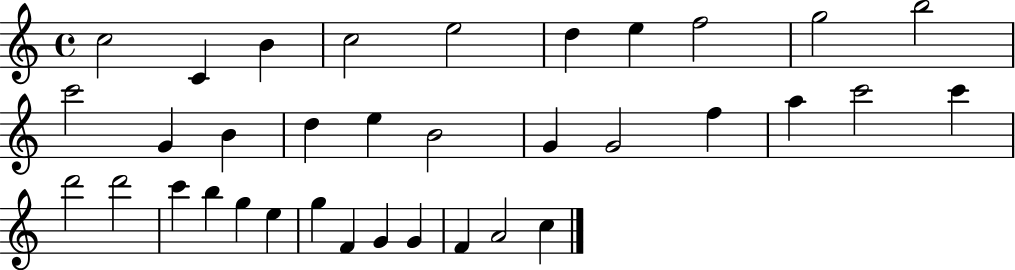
C5/h C4/q B4/q C5/h E5/h D5/q E5/q F5/h G5/h B5/h C6/h G4/q B4/q D5/q E5/q B4/h G4/q G4/h F5/q A5/q C6/h C6/q D6/h D6/h C6/q B5/q G5/q E5/q G5/q F4/q G4/q G4/q F4/q A4/h C5/q